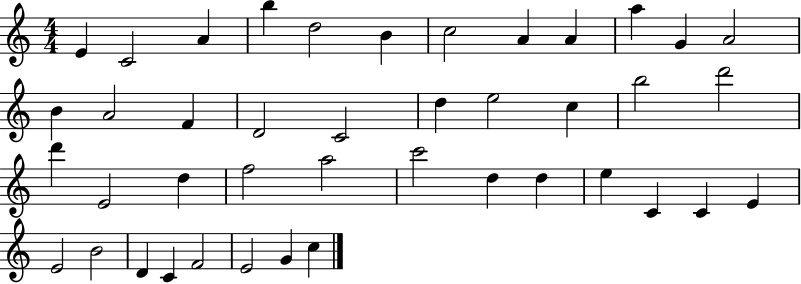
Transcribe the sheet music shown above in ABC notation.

X:1
T:
M:4/4
L:1/8
K:C
E2 C4 A2 | b2 d4 B2 | c4 A2 A2 | a2 G2 A4 |
B2 A4 F2 | D4 C4 | d2 e4 c2 | b4 d'4 |
d'2 E4 d2 | f4 a4 | c'4 d2 d2 | e2 C2 C2 E2 |
E4 B4 | D2 C2 F4 | E4 G2 c2 |]